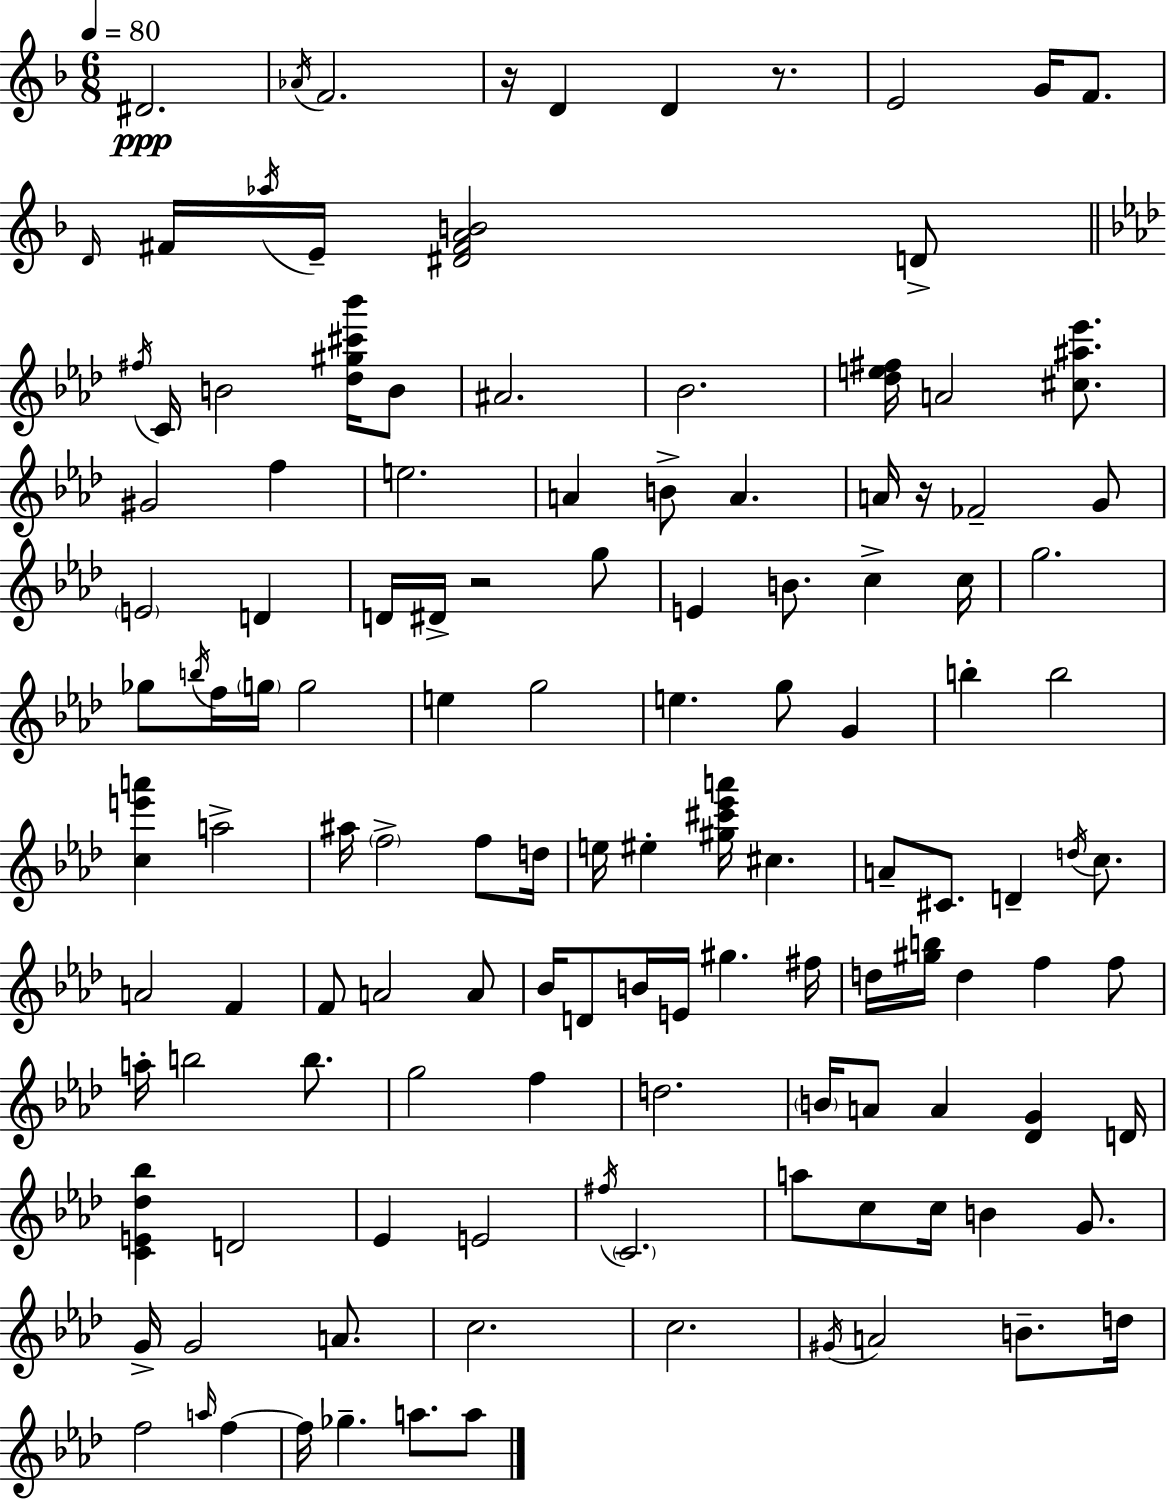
{
  \clef treble
  \numericTimeSignature
  \time 6/8
  \key d \minor
  \tempo 4 = 80
  dis'2.\ppp | \acciaccatura { aes'16 } f'2. | r16 d'4 d'4 r8. | e'2 g'16 f'8. | \break \grace { d'16 } fis'16 \acciaccatura { aes''16 } e'16-- <dis' fis' a' b'>2 d'8-> | \bar "||" \break \key f \minor \acciaccatura { fis''16 } c'16 b'2 <des'' gis'' cis''' bes'''>16 b'8 | ais'2. | bes'2. | <des'' e'' fis''>16 a'2 <cis'' ais'' ees'''>8. | \break gis'2 f''4 | e''2. | a'4 b'8-> a'4. | a'16 r16 fes'2-- g'8 | \break \parenthesize e'2 d'4 | d'16 dis'16-> r2 g''8 | e'4 b'8. c''4-> c''16 | g''2. | \break ges''8 \acciaccatura { b''16 } f''16 \parenthesize g''16 g''2 | e''4 g''2 | e''4. g''8 g'4 | b''4-. b''2 | \break <c'' e''' a'''>4 a''2-> | ais''16 \parenthesize f''2-> f''8 d''16 | e''16 eis''4-. <gis'' cis''' ees''' a'''>16 cis''4. | a'8-- cis'8. d'4-- \acciaccatura { d''16 } c''8. | \break a'2 f'4 | f'8 a'2 a'8 | bes'16 d'8 b'16 e'16 gis''4. fis''16 | d''16 <gis'' b''>16 d''4 f''4 f''8 | \break a''16-. b''2 b''8. | g''2 f''4 | d''2. | \parenthesize b'16 a'8 a'4 <des' g'>4 d'16 | \break <c' e' des'' bes''>4 d'2 | ees'4 e'2 | \acciaccatura { fis''16 } \parenthesize c'2. | a''8 c''8 c''16 b'4 g'8. | \break g'16-> g'2 a'8. | c''2. | c''2. | \acciaccatura { gis'16 } a'2 b'8.-- d''16 | \break f''2 \grace { a''16 } f''4~ | f''16 ges''4.-- a''8. a''8 | \bar "|."
}